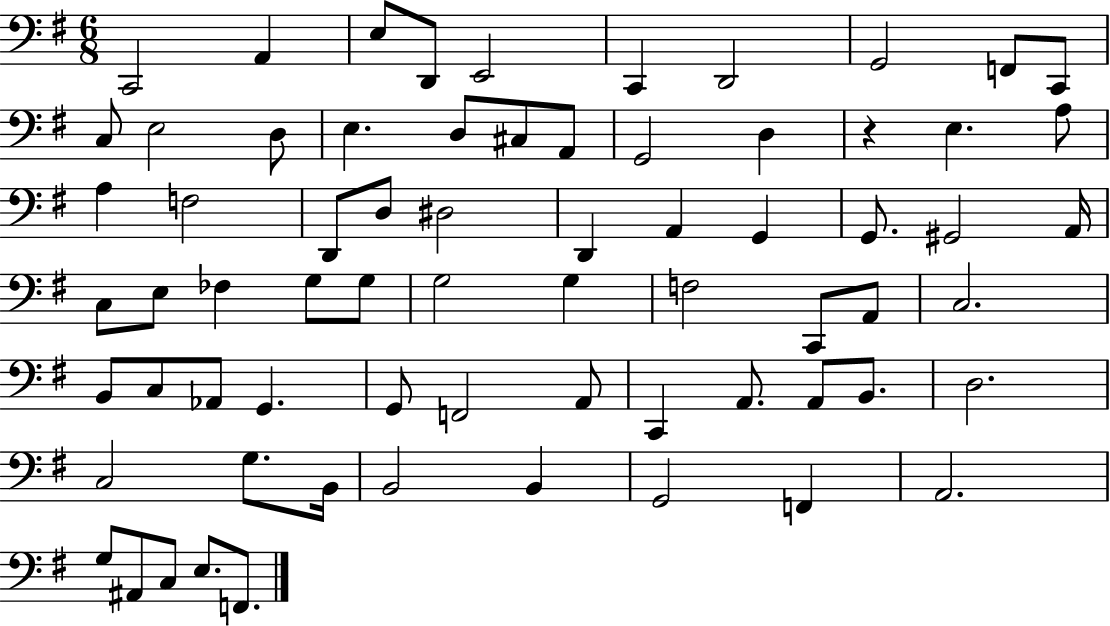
{
  \clef bass
  \numericTimeSignature
  \time 6/8
  \key g \major
  c,2 a,4 | e8 d,8 e,2 | c,4 d,2 | g,2 f,8 c,8 | \break c8 e2 d8 | e4. d8 cis8 a,8 | g,2 d4 | r4 e4. a8 | \break a4 f2 | d,8 d8 dis2 | d,4 a,4 g,4 | g,8. gis,2 a,16 | \break c8 e8 fes4 g8 g8 | g2 g4 | f2 c,8 a,8 | c2. | \break b,8 c8 aes,8 g,4. | g,8 f,2 a,8 | c,4 a,8. a,8 b,8. | d2. | \break c2 g8. b,16 | b,2 b,4 | g,2 f,4 | a,2. | \break g8 ais,8 c8 e8. f,8. | \bar "|."
}